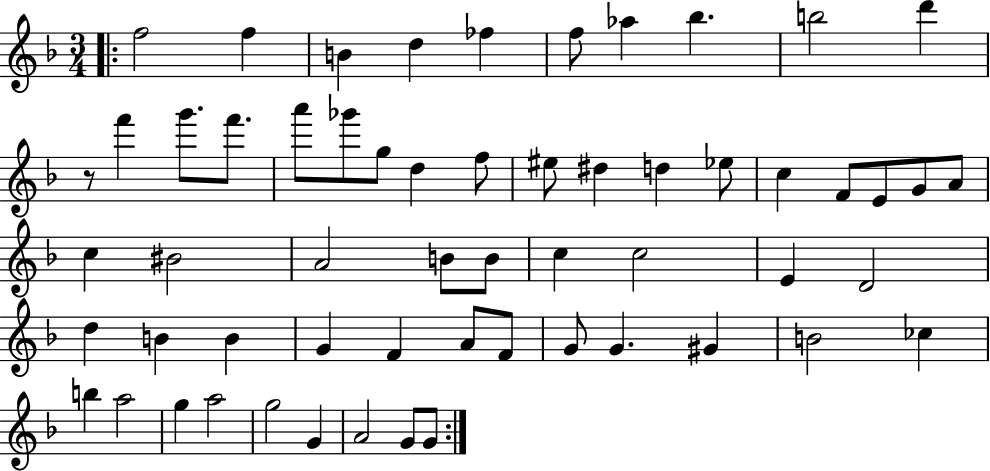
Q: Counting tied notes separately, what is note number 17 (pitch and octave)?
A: D5